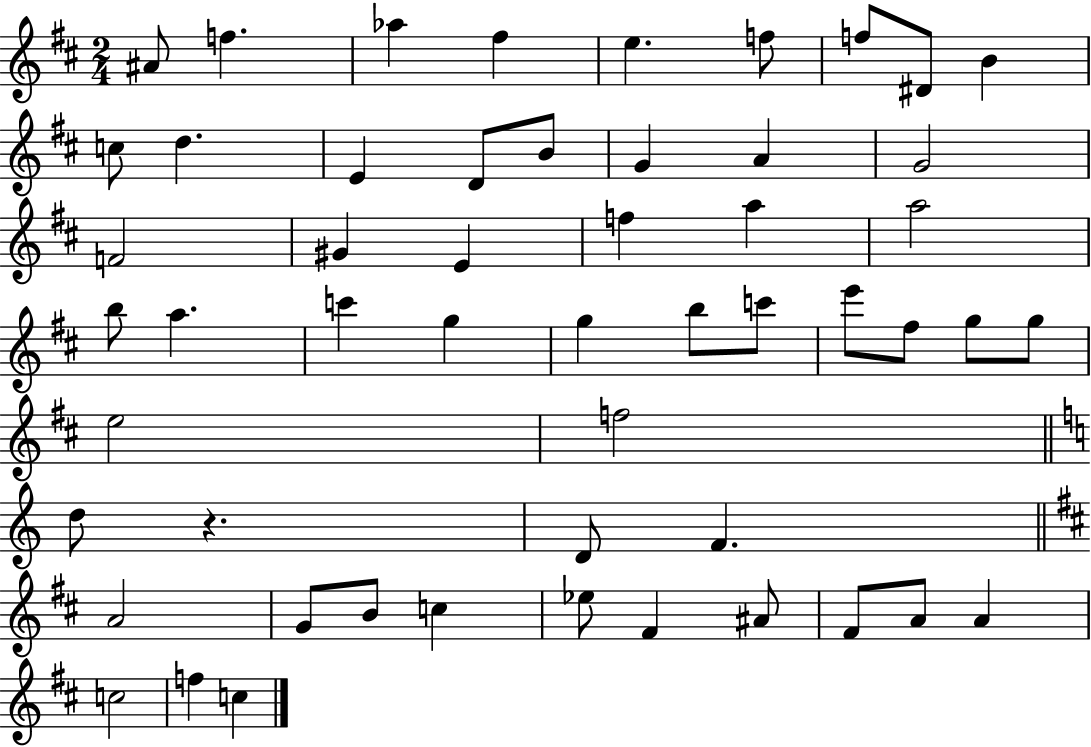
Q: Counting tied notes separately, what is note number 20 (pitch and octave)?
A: E4